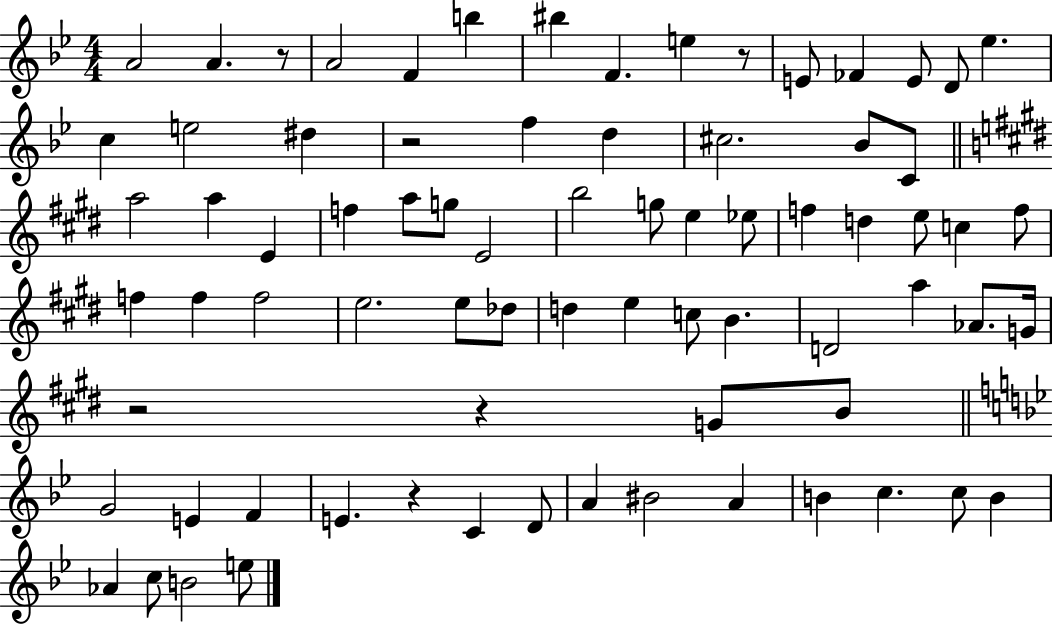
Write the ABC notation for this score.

X:1
T:
M:4/4
L:1/8
K:Bb
A4 A3 z | A4 F2 =b2 | ^b2 F3 =e2 z | =E _F2 =E D _e3 |
c2 =e4 ^d2 | z4 f2 d2 | ^c6 B =C ||
K:E
a4 a2 E2 | =f2 a =g E4 | b4 =g e2 _e | =f2 =d2 e =c2 =f |
=f2 =f2 =f4 | e6 e _d | =d2 e2 =c B3 | =D4 a2 _A3/2 =G/2 |
z4 z2 =G B ||
K:Bb
G4 =E2 F2 | =E3 z2 C2 D | A2 ^B4 A2 | =B2 c3 c =B2 |
_A2 c =B4 =e |]